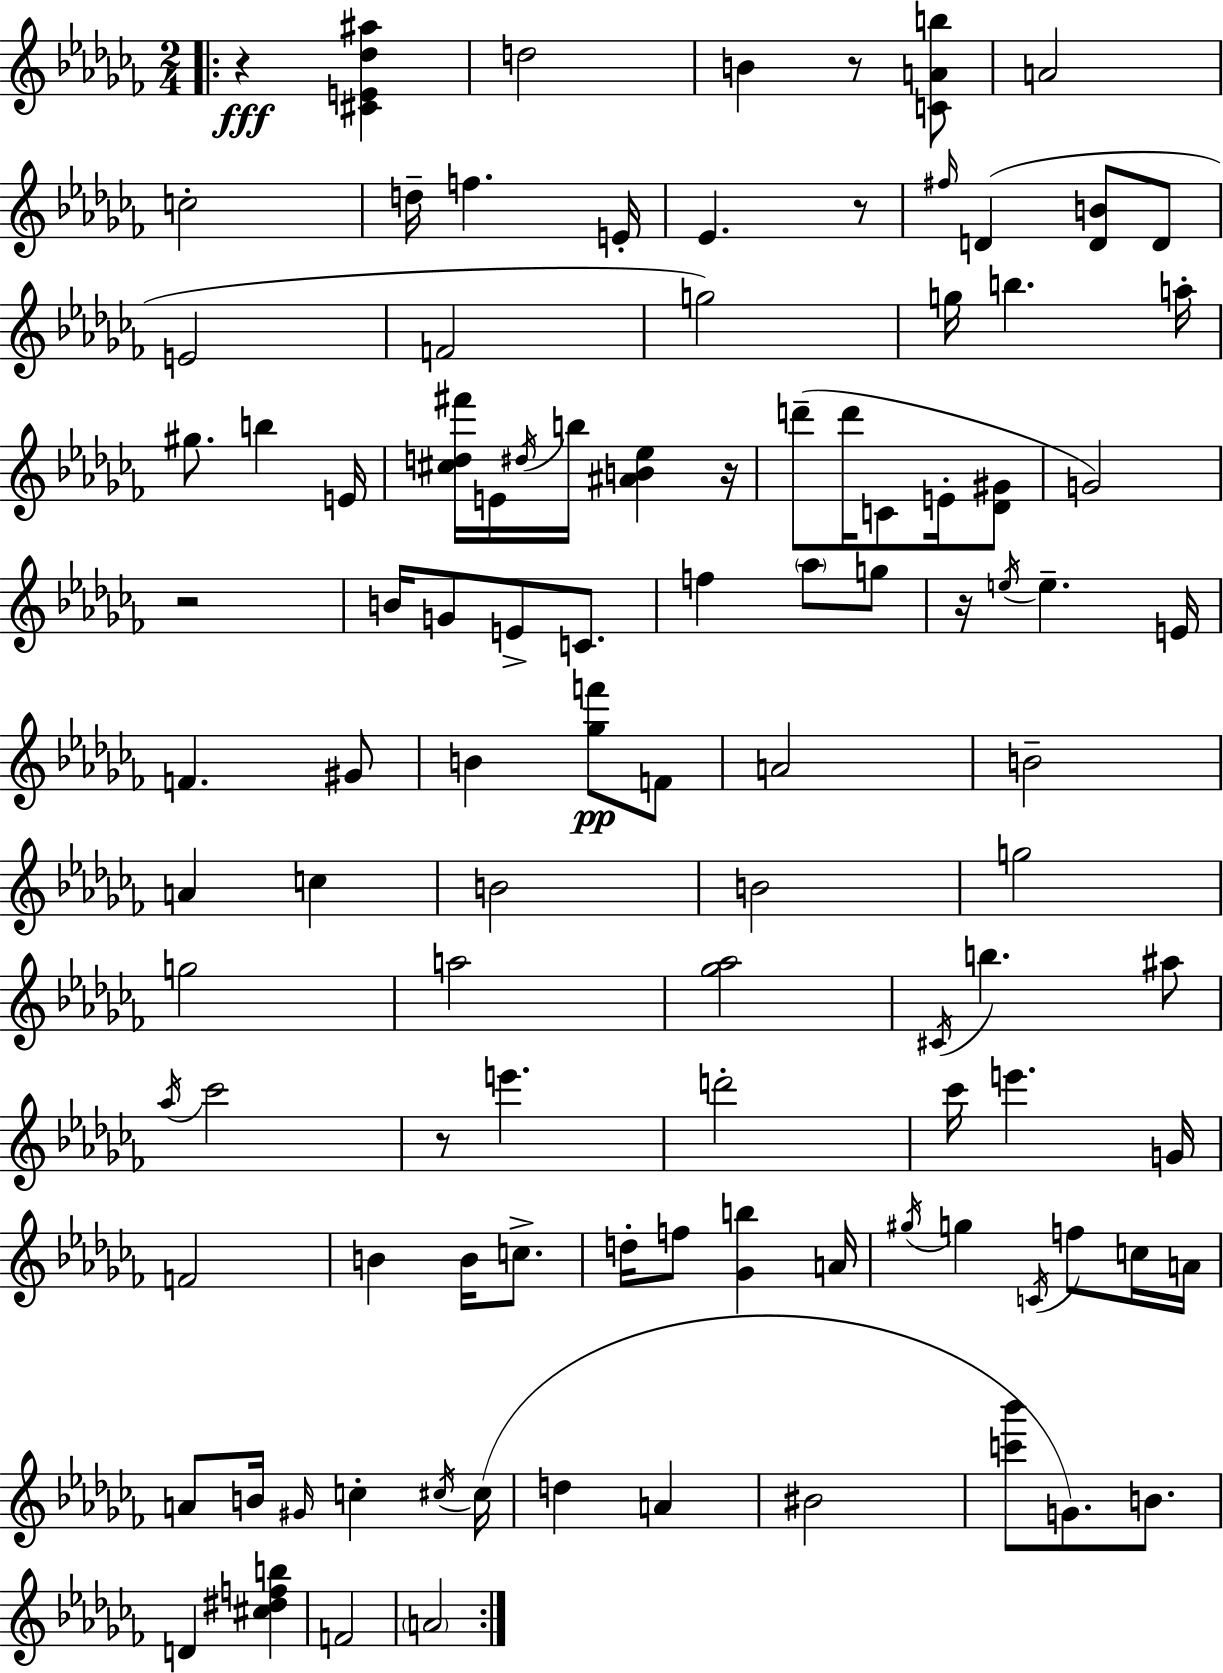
R/q [C#4,E4,Db5,A#5]/q D5/h B4/q R/e [C4,A4,B5]/e A4/h C5/h D5/s F5/q. E4/s Eb4/q. R/e {F#5/s} D4/q [D4,B4]/e D4/e E4/h F4/h G5/h G5/s B5/q. A5/s G#5/e. B5/q E4/s [C#5,D5,F#6]/s E4/s {D#5/s} B5/s [A#4,B4,Eb5]/q R/s D6/e D6/s C4/e E4/s [Db4,G#4]/e G4/h R/h B4/s G4/e E4/e C4/e. F5/q Ab5/e G5/e R/s {E5/s} E5/q. E4/s F4/q. G#4/e B4/q [Gb5,F6]/e F4/e A4/h B4/h A4/q C5/q B4/h B4/h G5/h G5/h A5/h [Gb5,Ab5]/h {C#4/s} B5/q. A#5/e {Ab5/s} Cb6/h R/e E6/q. D6/h Cb6/s E6/q. G4/s F4/h B4/q B4/s C5/e. D5/s F5/e [Gb4,B5]/q A4/s {G#5/s} G5/q {C4/s} F5/e C5/s A4/s A4/e B4/s {G#4/s} C5/q {C#5/s} C#5/s D5/q A4/q B#4/h [C6,Bb6]/e G4/e. B4/e. D4/q [C#5,D#5,F5,B5]/q F4/h A4/h